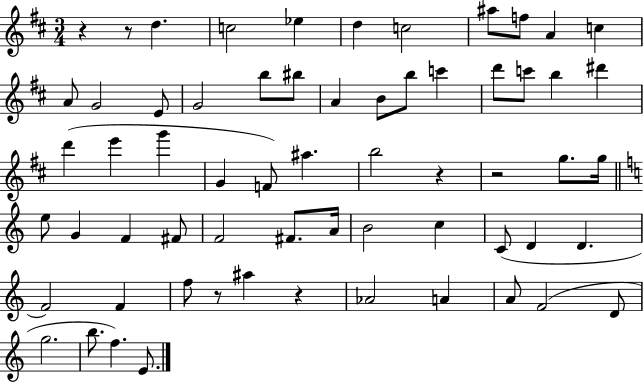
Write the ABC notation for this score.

X:1
T:
M:3/4
L:1/8
K:D
z2 z d3 | =c4 _e2 | d2 =c4 | ^a =f =A2 =c2 |
A G4 E | G4 b ^b | A2 B b =c'2 | d' =c' b2 ^d'2 |
(d'2 e'2 g'2 | G2 =F) ^a3 | b4 z2 | z4 g3/2 g/2 ||
K:C
e G2 F2 ^F | F4 ^F3/2 A/2 | B4 c2 | (C D2 D3 |
F4) F2 | f z ^a2 z2 | _A4 =A2 | A (F4 D |
g6 | b3/2 f3) E3/2 |]